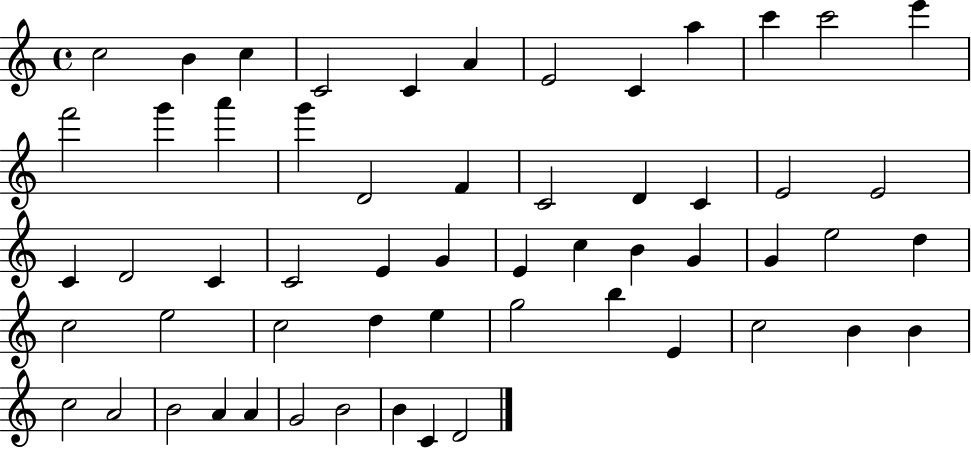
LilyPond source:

{
  \clef treble
  \time 4/4
  \defaultTimeSignature
  \key c \major
  c''2 b'4 c''4 | c'2 c'4 a'4 | e'2 c'4 a''4 | c'''4 c'''2 e'''4 | \break f'''2 g'''4 a'''4 | g'''4 d'2 f'4 | c'2 d'4 c'4 | e'2 e'2 | \break c'4 d'2 c'4 | c'2 e'4 g'4 | e'4 c''4 b'4 g'4 | g'4 e''2 d''4 | \break c''2 e''2 | c''2 d''4 e''4 | g''2 b''4 e'4 | c''2 b'4 b'4 | \break c''2 a'2 | b'2 a'4 a'4 | g'2 b'2 | b'4 c'4 d'2 | \break \bar "|."
}